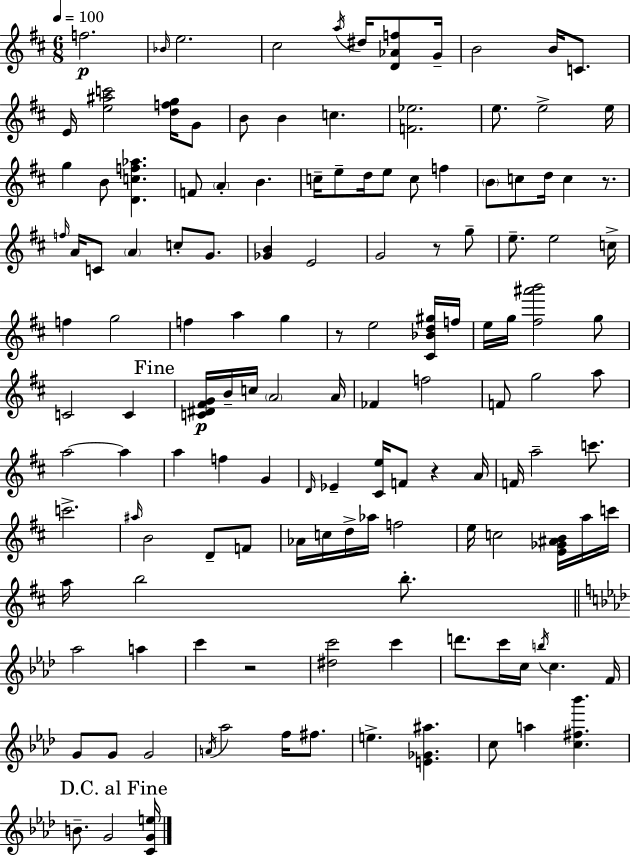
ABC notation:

X:1
T:
M:6/8
L:1/8
Q:1/4=100
K:D
!p!=f6 | {_B/2} e6 | c4 {/a/2} ^d/2 [=D_A=f] !tenuto!G/2 | B4 B/2 =C3/2 |
E/2 [e^a=c']4 [d=fg]/2 G | B B2 =c3 | [=F_e]6 | e3/2 !accent!e4 e/2 |
g2 B [D=c=f_a]3 | =F .A2 B3 | !tenuto!=c/2 !tenuto!e d/2 e =c =f2 | B =c d/2 =c2 z3/2 |
{=f/2} A/2 =C A2 .=c G3/2 | [_GB]2 E4 | G4 z !tenuto!g | !tenuto!e3/2 e4 !accent!=c/2 |
=f2 g4 | =f2 a2 g2 | z e4 [C_Bd^g]/2 =f/2 | e/2 g/2 [f^a'b']4 g |
=C4 =C2 "^Fine"| !p![=C^DFG]/2 !tenuto!B/2 =c/2 A4 A/2 | _F2 =f4 | =F g4 a |
a4- a2 | a2 =f2 G2 | {D/2} !tenuto!_E2 [C=e]/2 =F z2 A/2 | =F/2 !tenuto!a4 =c'3/2 |
!accent!=c'6 | {^a/2} B4 !tenuto!D =F | _A/2 =c/2 !accent!d/2 _a/2 =f4 | e/2 =c4 [E_G^AB]/2 =a/2 =c'/2 |
a/2 b4 .b3/2 ||
K:Fm
a4 =a2 | c'2 z4 | [^dc']4 c'2 | =d'3/2 c'/2 c/2 {/=b/2} c3 F/2 |
G G G4 | {/=A/2} _a4 f/2 ^f3/2 | !accent!=e3 [=E_G^a]3 | c =a2 [c^fb']3 |
!tenuto!=B3/2 G4 [CG=e]/2 "^D.C. al Fine"|]